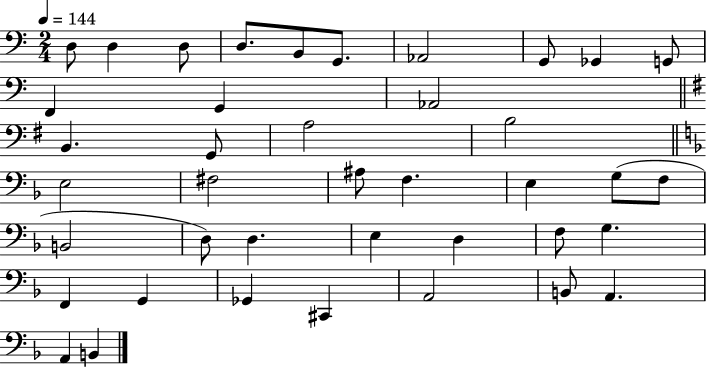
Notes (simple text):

D3/e D3/q D3/e D3/e. B2/e G2/e. Ab2/h G2/e Gb2/q G2/e F2/q G2/q Ab2/h B2/q. G2/e A3/h B3/h E3/h F#3/h A#3/e F3/q. E3/q G3/e F3/e B2/h D3/e D3/q. E3/q D3/q F3/e G3/q. F2/q G2/q Gb2/q C#2/q A2/h B2/e A2/q. A2/q B2/q